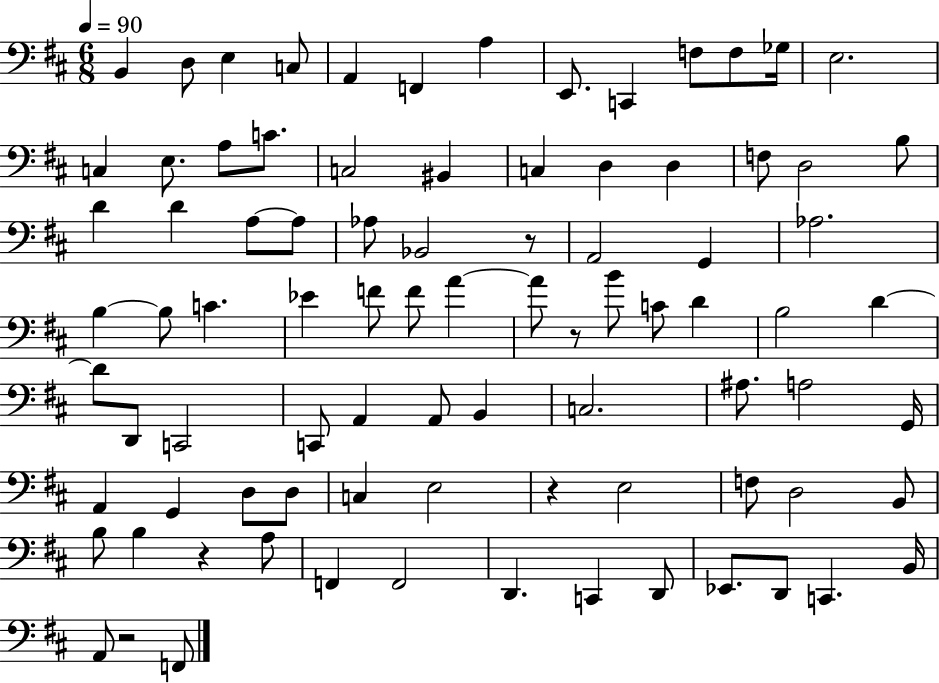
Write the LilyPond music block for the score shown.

{
  \clef bass
  \numericTimeSignature
  \time 6/8
  \key d \major
  \tempo 4 = 90
  b,4 d8 e4 c8 | a,4 f,4 a4 | e,8. c,4 f8 f8 ges16 | e2. | \break c4 e8. a8 c'8. | c2 bis,4 | c4 d4 d4 | f8 d2 b8 | \break d'4 d'4 a8~ a8 | aes8 bes,2 r8 | a,2 g,4 | aes2. | \break b4~ b8 c'4. | ees'4 f'8 f'8 a'4~ | a'8 r8 b'8 c'8 d'4 | b2 d'4~ | \break d'8 d,8 c,2 | c,8 a,4 a,8 b,4 | c2. | ais8. a2 g,16 | \break a,4 g,4 d8 d8 | c4 e2 | r4 e2 | f8 d2 b,8 | \break b8 b4 r4 a8 | f,4 f,2 | d,4. c,4 d,8 | ees,8. d,8 c,4. b,16 | \break a,8 r2 f,8 | \bar "|."
}